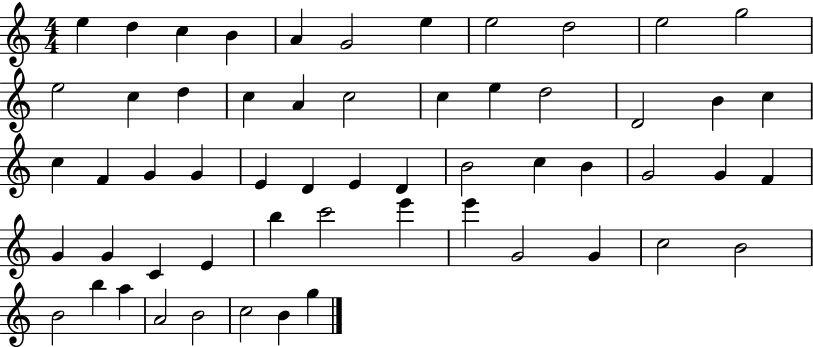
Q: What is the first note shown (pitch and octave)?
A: E5